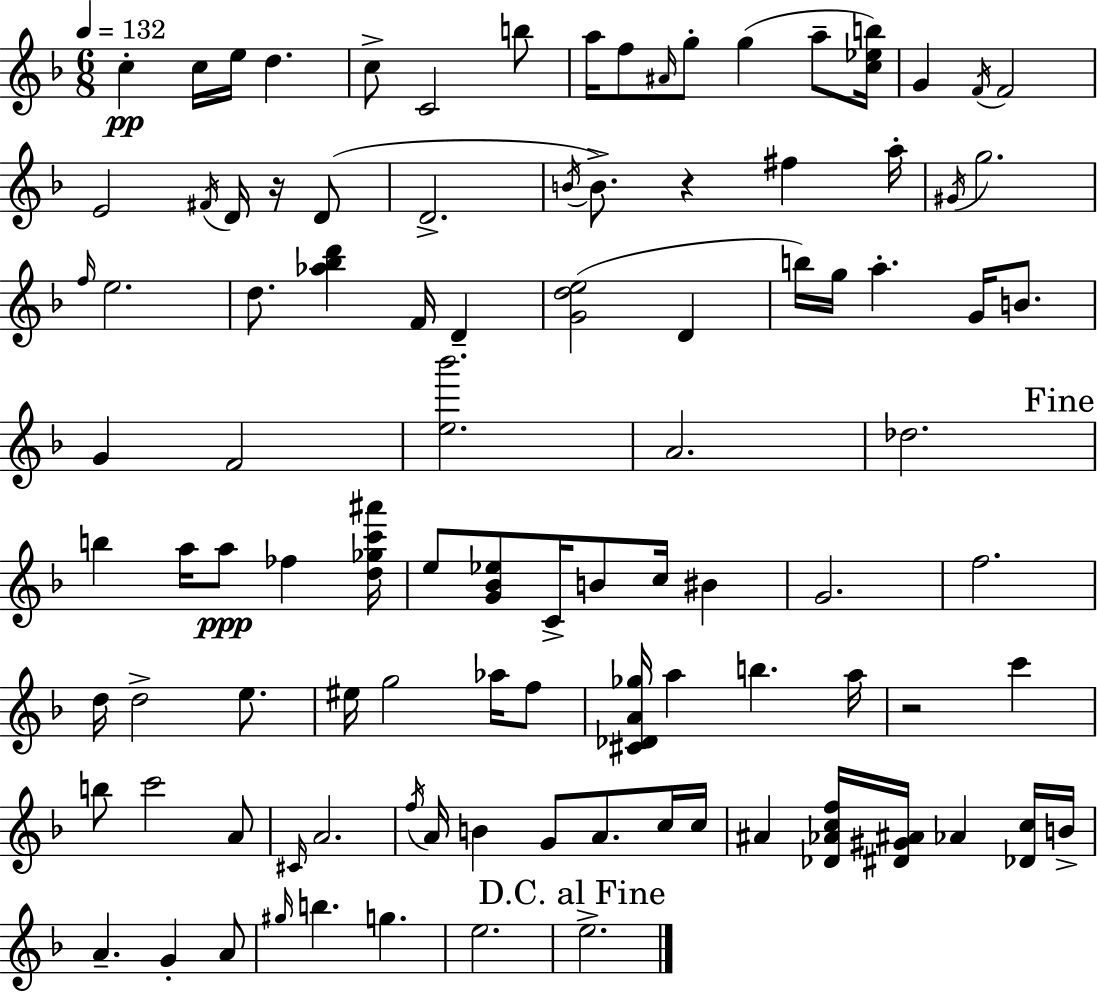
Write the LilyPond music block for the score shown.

{
  \clef treble
  \numericTimeSignature
  \time 6/8
  \key d \minor
  \tempo 4 = 132
  c''4-.\pp c''16 e''16 d''4. | c''8-> c'2 b''8 | a''16 f''8 \grace { ais'16 } g''8-. g''4( a''8-- <c'' ees'' b''>16) | g'4 \acciaccatura { f'16 } f'2 | \break e'2 \acciaccatura { fis'16 } d'16 r16 d'8( | d'2.-> | \acciaccatura { b'16 } b'8.->) r4 fis''4 a''16-. | \acciaccatura { gis'16 } g''2. | \break \grace { f''16 } e''2. | d''8. <aes'' bes'' d'''>4 f'16 d'4-- | <g' d'' e''>2( d'4 | b''16) g''16 a''4.-. g'16 b'8. | \break g'4 f'2 | <e'' bes'''>2. | a'2. | des''2. | \break \once \override Score.RehearsalMark.break-visibility = #begin-of-line-invisible \once \override Score.RehearsalMark.self-alignment-X = #RIGHT \mark "Fine" b''4 a''16 a''8\ppp fes''4 <d'' ges'' c''' ais'''>16 | e''8 <g' bes' ees''>8 c'16-> b'8 c''16 bis'4 | g'2. | f''2. | \break d''16 d''2-> e''8. | eis''16 g''2 aes''16 f''8 | <cis' des' a' ges''>16 a''4 b''4. a''16 | r2 c'''4 | \break b''8 c'''2 a'8 | \grace { cis'16 } a'2. | \acciaccatura { f''16 } a'16 b'4 g'8 a'8. c''16 c''16 | ais'4 <des' aes' c'' f''>16 <dis' gis' ais'>16 aes'4 <des' c''>16 b'16-> | \break a'4.-- g'4-. a'8 | \grace { gis''16 } b''4. g''4. | e''2. | e''2.-> | \break \once \override Score.RehearsalMark.break-visibility = #begin-of-line-invisible \once \override Score.RehearsalMark.self-alignment-X = #RIGHT \mark "D.C. al Fine" \bar "|."
}